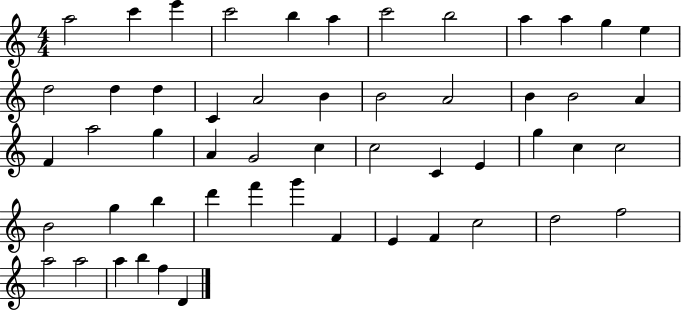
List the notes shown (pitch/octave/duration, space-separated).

A5/h C6/q E6/q C6/h B5/q A5/q C6/h B5/h A5/q A5/q G5/q E5/q D5/h D5/q D5/q C4/q A4/h B4/q B4/h A4/h B4/q B4/h A4/q F4/q A5/h G5/q A4/q G4/h C5/q C5/h C4/q E4/q G5/q C5/q C5/h B4/h G5/q B5/q D6/q F6/q G6/q F4/q E4/q F4/q C5/h D5/h F5/h A5/h A5/h A5/q B5/q F5/q D4/q